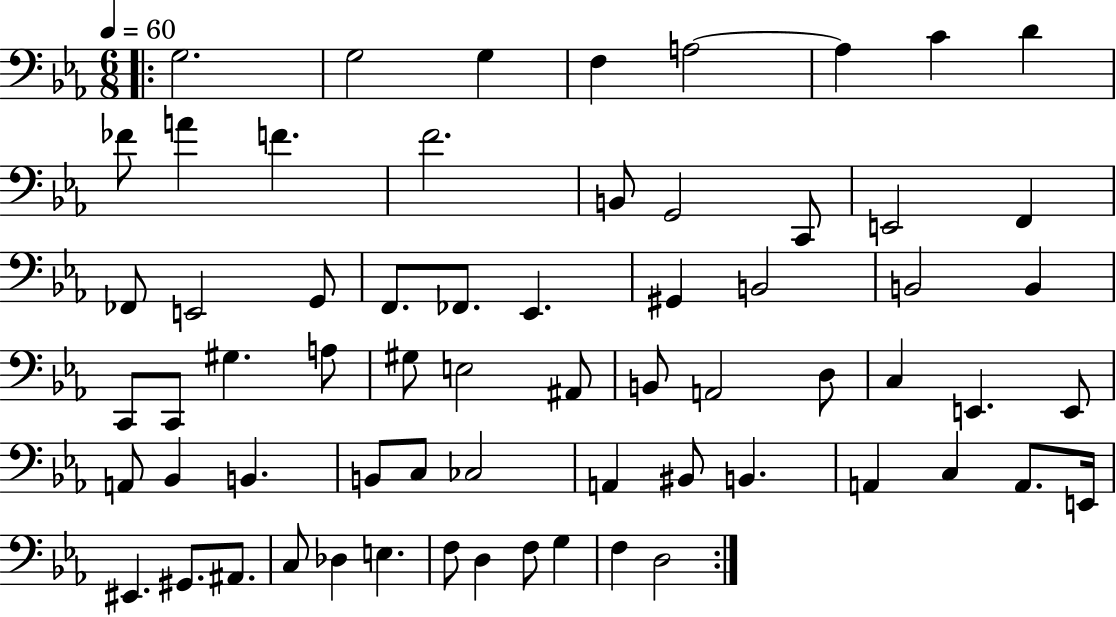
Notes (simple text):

G3/h. G3/h G3/q F3/q A3/h A3/q C4/q D4/q Fb4/e A4/q F4/q. F4/h. B2/e G2/h C2/e E2/h F2/q Fb2/e E2/h G2/e F2/e. Fb2/e. Eb2/q. G#2/q B2/h B2/h B2/q C2/e C2/e G#3/q. A3/e G#3/e E3/h A#2/e B2/e A2/h D3/e C3/q E2/q. E2/e A2/e Bb2/q B2/q. B2/e C3/e Cb3/h A2/q B#2/e B2/q. A2/q C3/q A2/e. E2/s E#2/q. G#2/e. A#2/e. C3/e Db3/q E3/q. F3/e D3/q F3/e G3/q F3/q D3/h